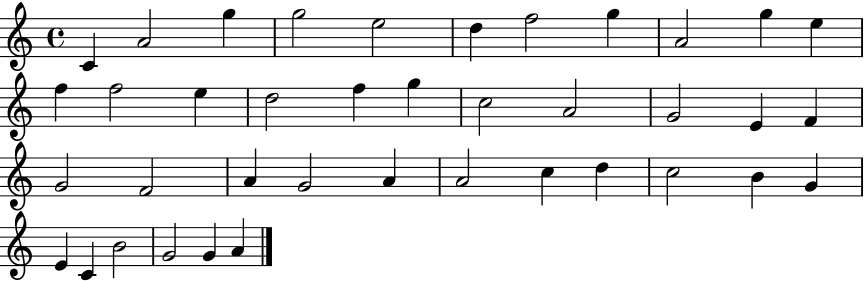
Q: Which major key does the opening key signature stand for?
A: C major